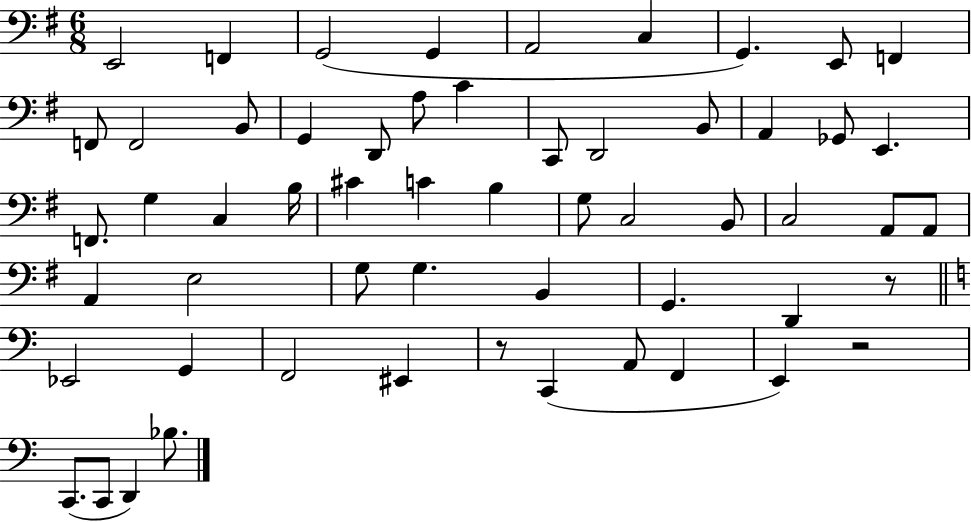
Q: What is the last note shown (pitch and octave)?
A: Bb3